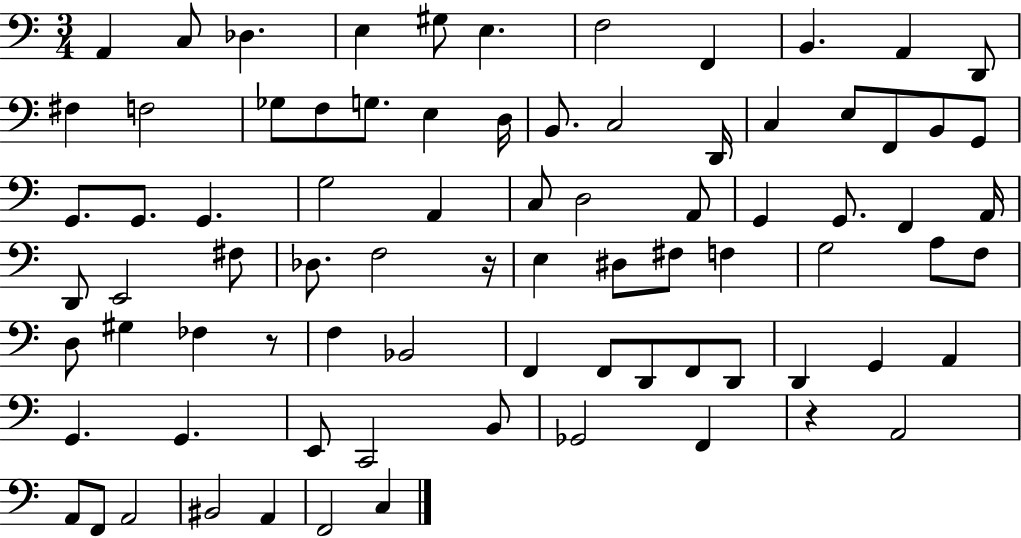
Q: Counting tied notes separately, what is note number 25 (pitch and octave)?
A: B2